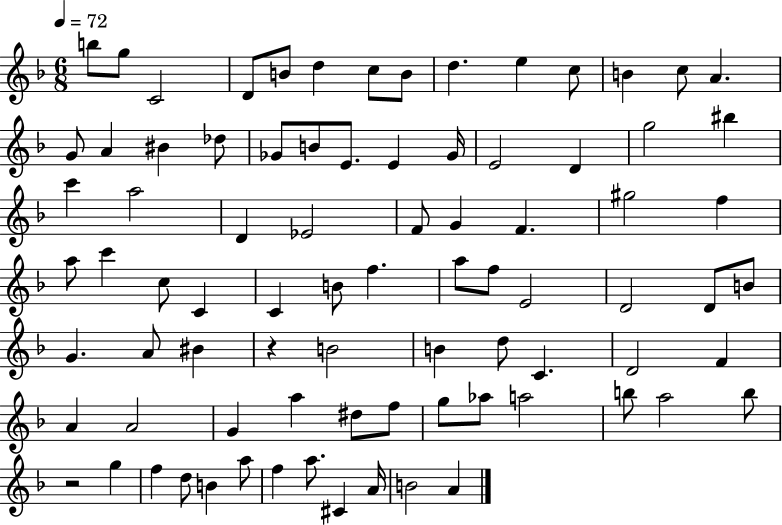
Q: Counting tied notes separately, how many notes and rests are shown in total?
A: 83